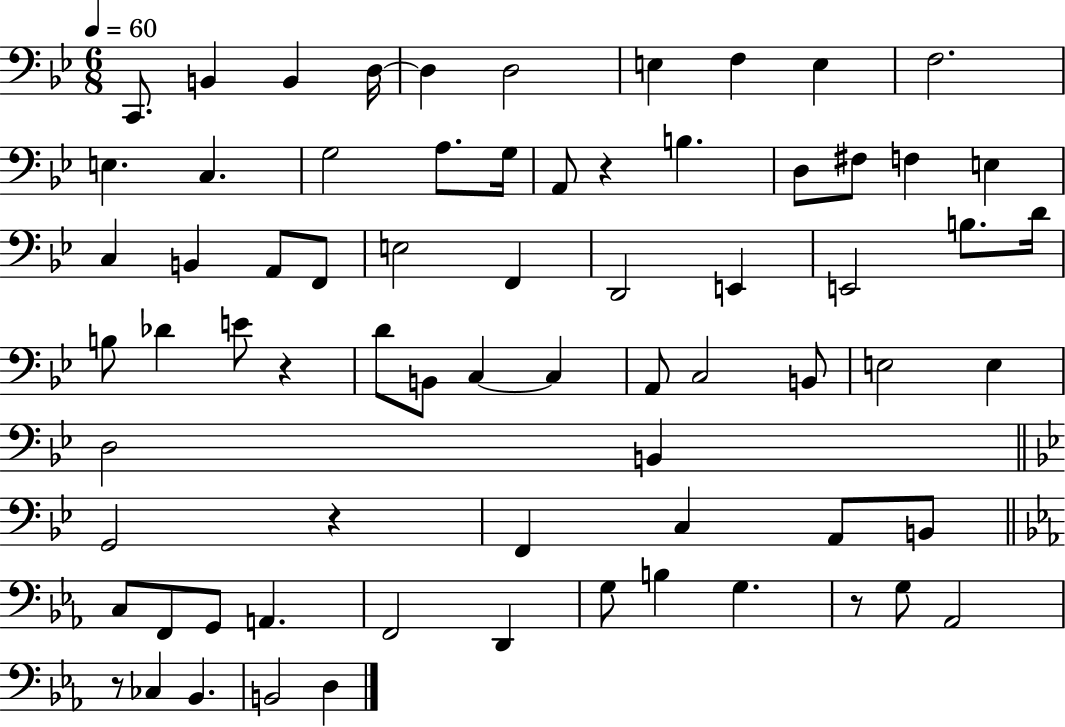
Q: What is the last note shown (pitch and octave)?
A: D3